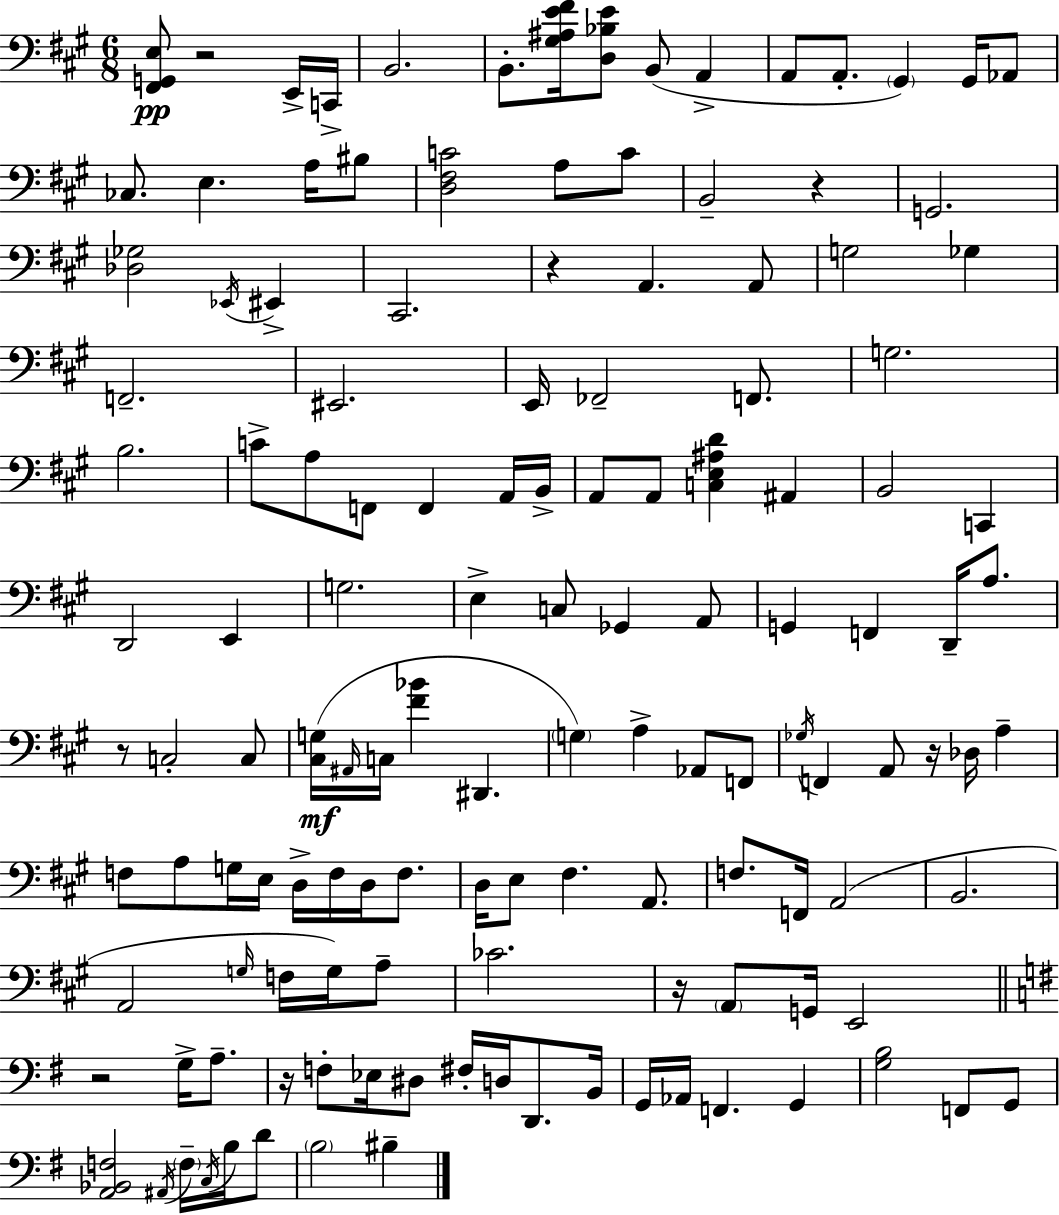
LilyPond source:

{
  \clef bass
  \numericTimeSignature
  \time 6/8
  \key a \major
  <fis, g, e>8\pp r2 e,16-> c,16-> | b,2. | b,8.-. <gis ais e' fis'>16 <d bes e'>8 b,8( a,4-> | a,8 a,8.-. \parenthesize gis,4) gis,16 aes,8 | \break ces8. e4. a16 bis8 | <d fis c'>2 a8 c'8 | b,2-- r4 | g,2. | \break <des ges>2 \acciaccatura { ees,16 } eis,4-> | cis,2. | r4 a,4. a,8 | g2 ges4 | \break f,2.-- | eis,2. | e,16 fes,2-- f,8. | g2. | \break b2. | c'8-> a8 f,8 f,4 a,16 b,16-> | a,8 a,8 <c e ais d'>4 ais,4 | b,2 c,4 | \break d,2 e,4 | g2. | e4-> c8 ges,4 a,8 | g,4 f,4 d,16-- a8. | \break r8 c2-. c8 | <cis g>16(\mf \grace { ais,16 } c16 <fis' bes'>4 dis,4. | \parenthesize g4) a4-> aes,8 f,8 | \acciaccatura { ges16 } f,4 a,8 r16 des16 a4-- | \break f8 a8 g16 e16 d16-> f16 d16 f8. | d16 e8 fis4. a,8. | f8. f,16 a,2( | b,2. | \break a,2 \grace { g16 } f16 g16) a8-- | ces'2. | r16 \parenthesize a,8 g,16 e,2 | \bar "||" \break \key g \major r2 g16-> a8.-- | r16 f8-. ees16 dis8 fis16-. d16 d,8. b,16 | g,16 aes,16 f,4. g,4 | <g b>2 f,8 g,8 | \break <a, bes, f>2 \acciaccatura { ais,16 } \parenthesize f16-- \acciaccatura { c16 } b16 d'8 | \parenthesize b2 bis4-- | \bar "|."
}